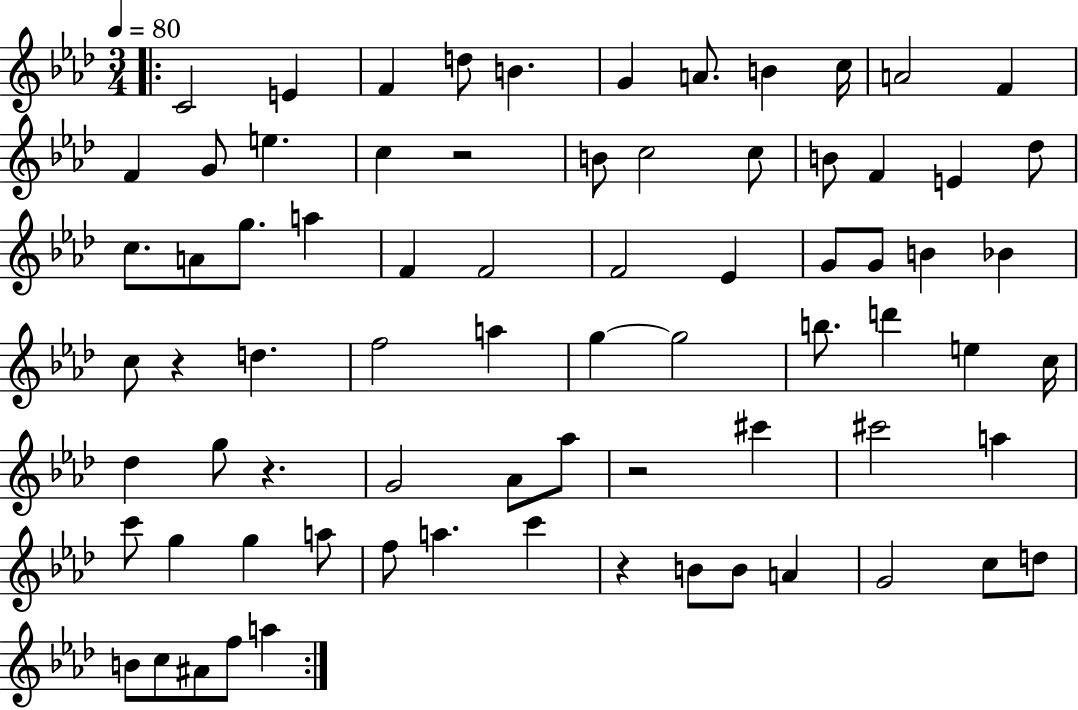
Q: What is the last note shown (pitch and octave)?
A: A5